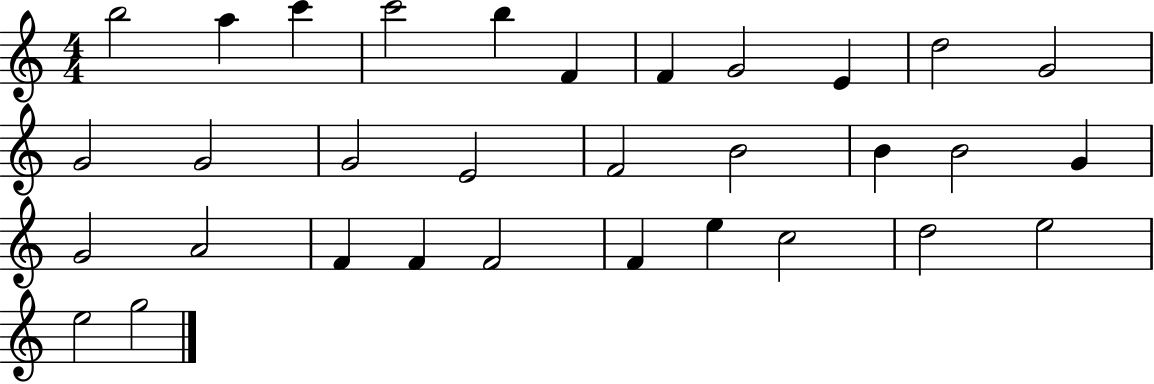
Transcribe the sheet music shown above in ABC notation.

X:1
T:
M:4/4
L:1/8
K:C
b4 a2 c'2 | c'4 b2 F2 | F2 G4 E2 | d4 G4 |
G4 G4 | G4 E4 | F4 B4 | B2 B4 G2 |
G4 A4 | F2 F2 F4 | F2 e2 c4 | d4 e4 |
e4 g4 |]